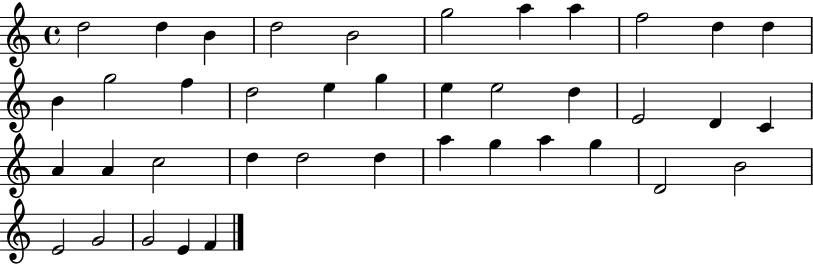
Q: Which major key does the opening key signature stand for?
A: C major